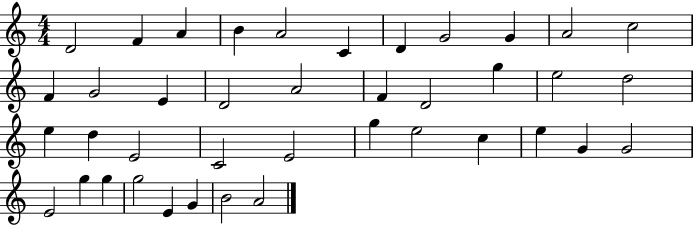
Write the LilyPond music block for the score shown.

{
  \clef treble
  \numericTimeSignature
  \time 4/4
  \key c \major
  d'2 f'4 a'4 | b'4 a'2 c'4 | d'4 g'2 g'4 | a'2 c''2 | \break f'4 g'2 e'4 | d'2 a'2 | f'4 d'2 g''4 | e''2 d''2 | \break e''4 d''4 e'2 | c'2 e'2 | g''4 e''2 c''4 | e''4 g'4 g'2 | \break e'2 g''4 g''4 | g''2 e'4 g'4 | b'2 a'2 | \bar "|."
}